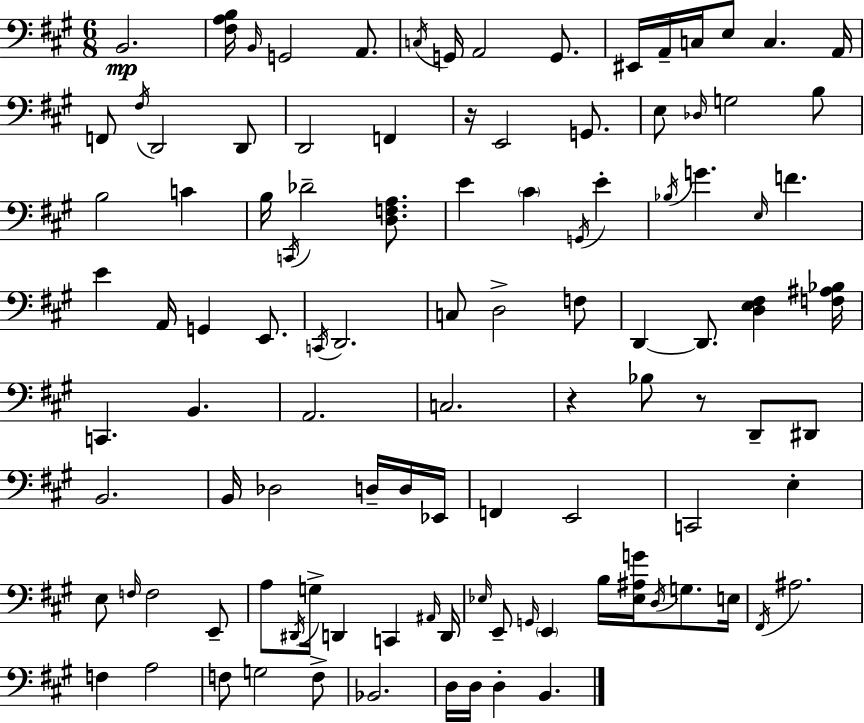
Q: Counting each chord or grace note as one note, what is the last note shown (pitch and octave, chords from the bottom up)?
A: B2